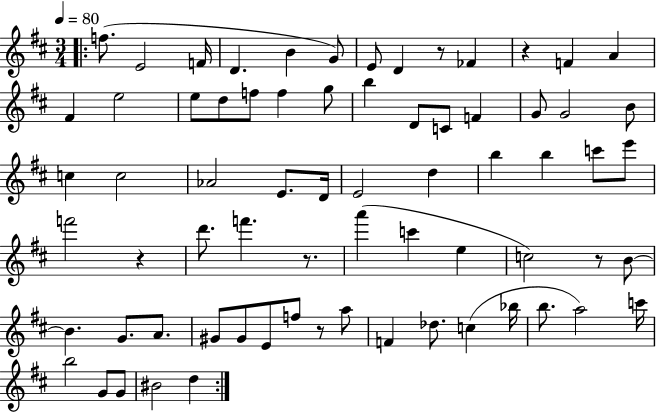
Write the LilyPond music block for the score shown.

{
  \clef treble
  \numericTimeSignature
  \time 3/4
  \key d \major
  \tempo 4 = 80
  \repeat volta 2 { \bar ".|:" f''8.( e'2 f'16 | d'4. b'4 g'8) | e'8 d'4 r8 fes'4 | r4 f'4 a'4 | \break fis'4 e''2 | e''8 d''8 f''8 f''4 g''8 | b''4 d'8 c'8 f'4 | g'8 g'2 b'8 | \break c''4 c''2 | aes'2 e'8. d'16 | e'2 d''4 | b''4 b''4 c'''8 e'''8 | \break f'''2 r4 | d'''8. f'''4. r8. | a'''4( c'''4 e''4 | c''2) r8 b'8~ | \break b'4. g'8. a'8. | gis'8 gis'8 e'8 f''8 r8 a''8 | f'4 des''8. c''4( bes''16 | b''8. a''2) c'''16 | \break b''2 g'8 g'8 | bis'2 d''4 | }
}